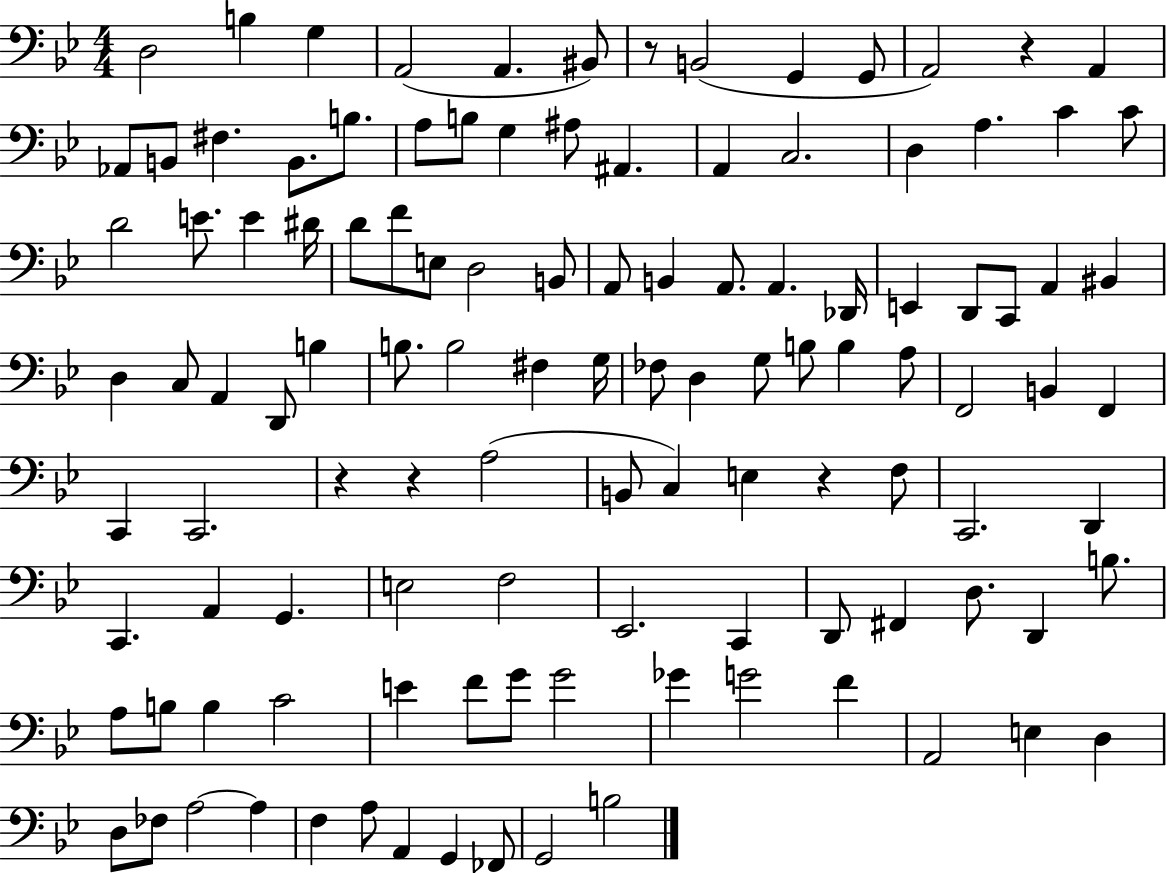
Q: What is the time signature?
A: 4/4